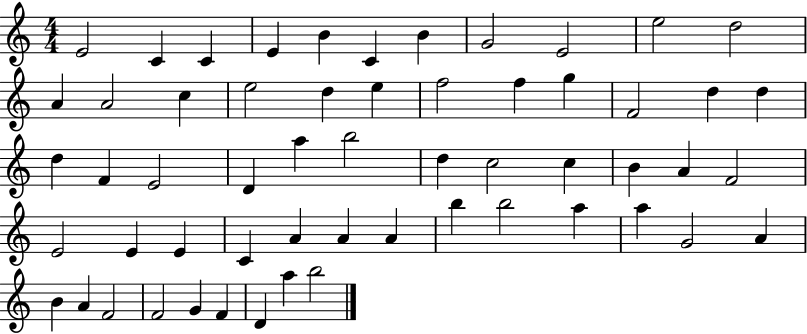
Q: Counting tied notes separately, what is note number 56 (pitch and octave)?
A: A5